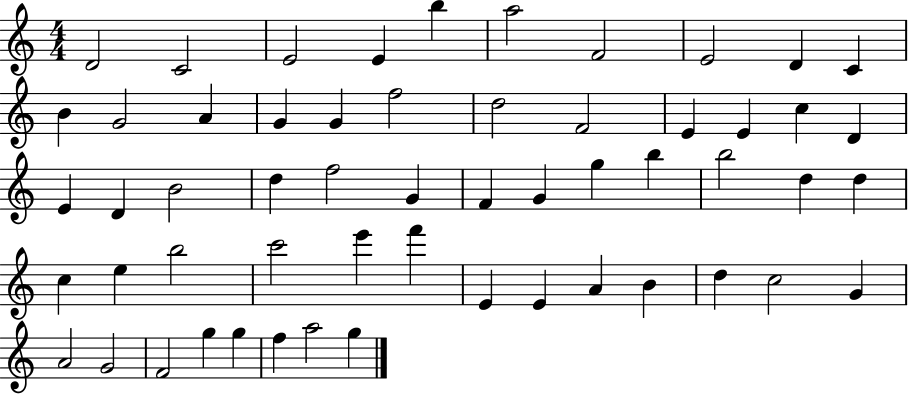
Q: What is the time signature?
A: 4/4